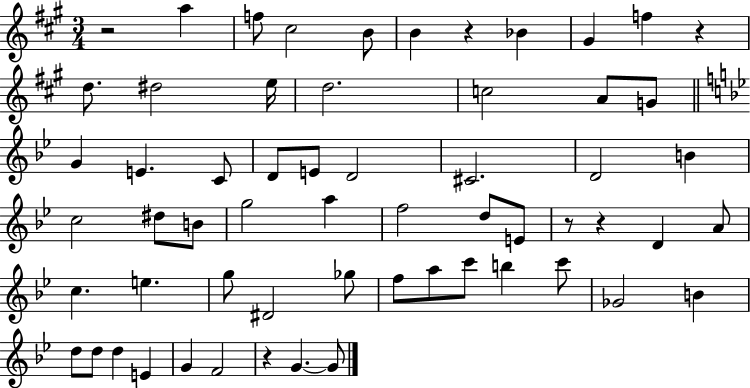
X:1
T:
M:3/4
L:1/8
K:A
z4 a2 | =f c4 B | B2 z2 _B2 | G2 =f2 z2 |
d3/2 ^d4 e/2 | d6 | =c4 A =G ||
K:Bb
G2 =E3 C | D =E D4 | ^C6 | D4 =B2 |
c4 ^d =B | g4 a2 | f4 d =E | z z2 D2 A |
c3 =e3 | g ^D4 _g | f a c' =b2 c' | _G4 =B2 |
d d d2 =E2 | G2 F4 | z2 G3- G |]